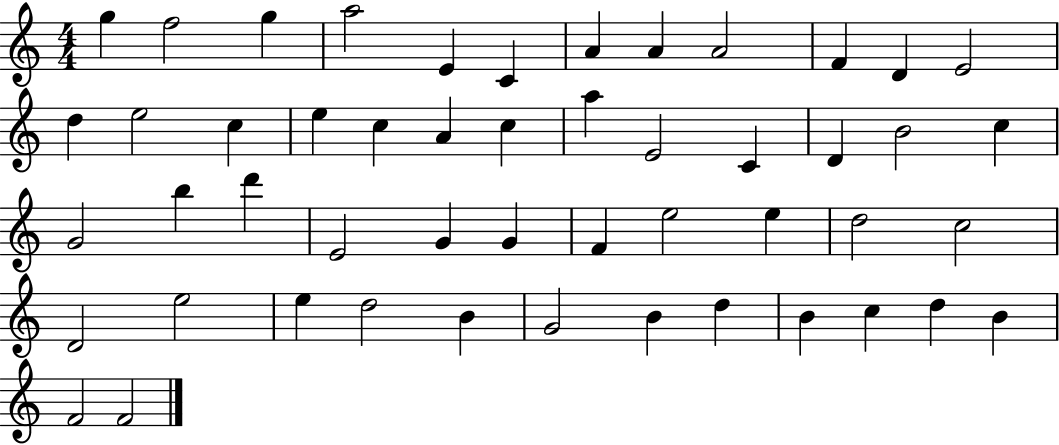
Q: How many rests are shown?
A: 0